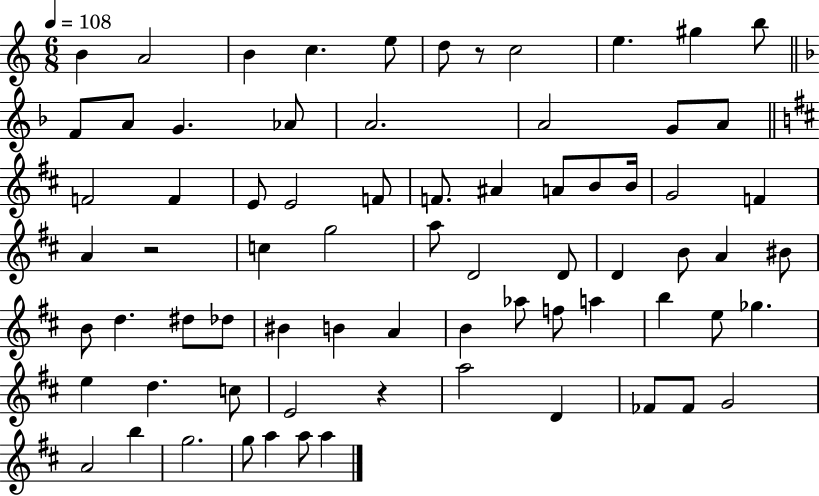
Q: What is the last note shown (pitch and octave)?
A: A5